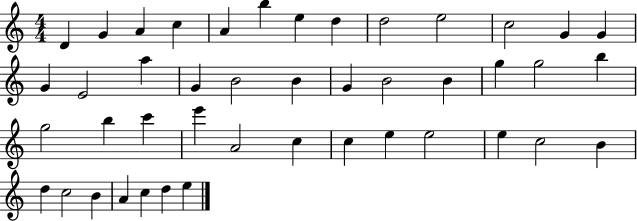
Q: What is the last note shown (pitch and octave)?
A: E5